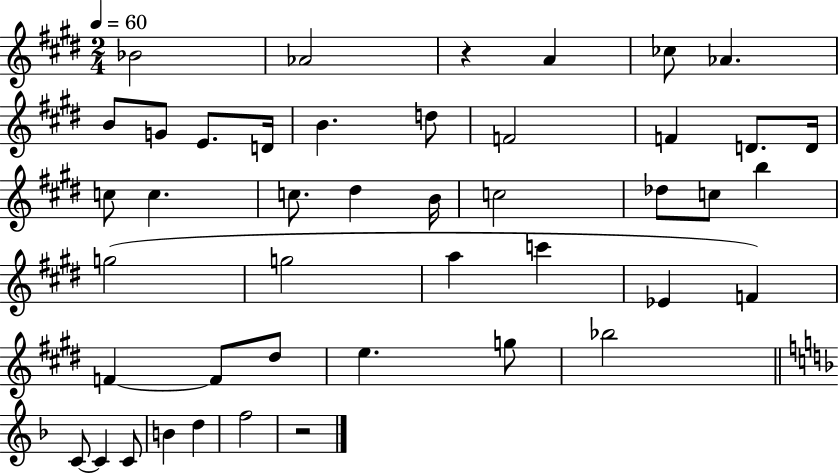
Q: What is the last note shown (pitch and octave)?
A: F5